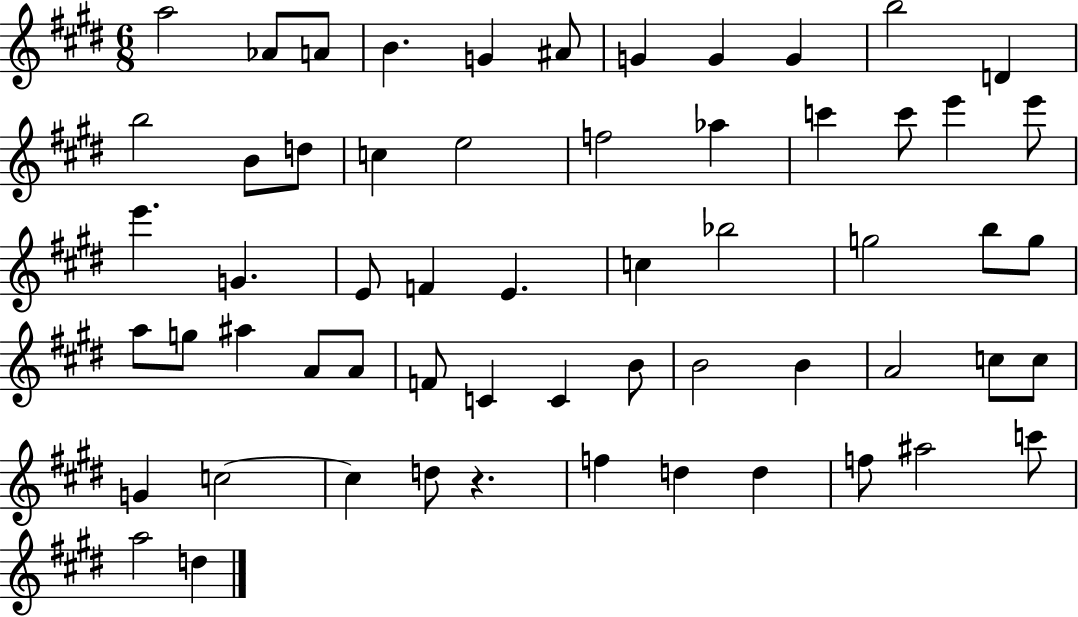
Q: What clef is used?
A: treble